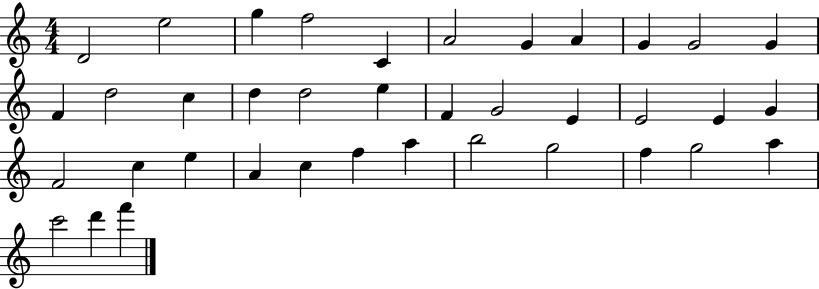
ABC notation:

X:1
T:
M:4/4
L:1/8
K:C
D4 e4 | g2 f4 C2 | A4 G2 A2 | G2 G4 G2 |
F2 d4 c2 | d2 d4 e2 | F2 G4 E2 | E4 E2 G2 |
F4 c2 e2 | A2 c2 f2 a2 | b4 g4 | f2 g4 a2 |
c'4 d'2 f'2 |]